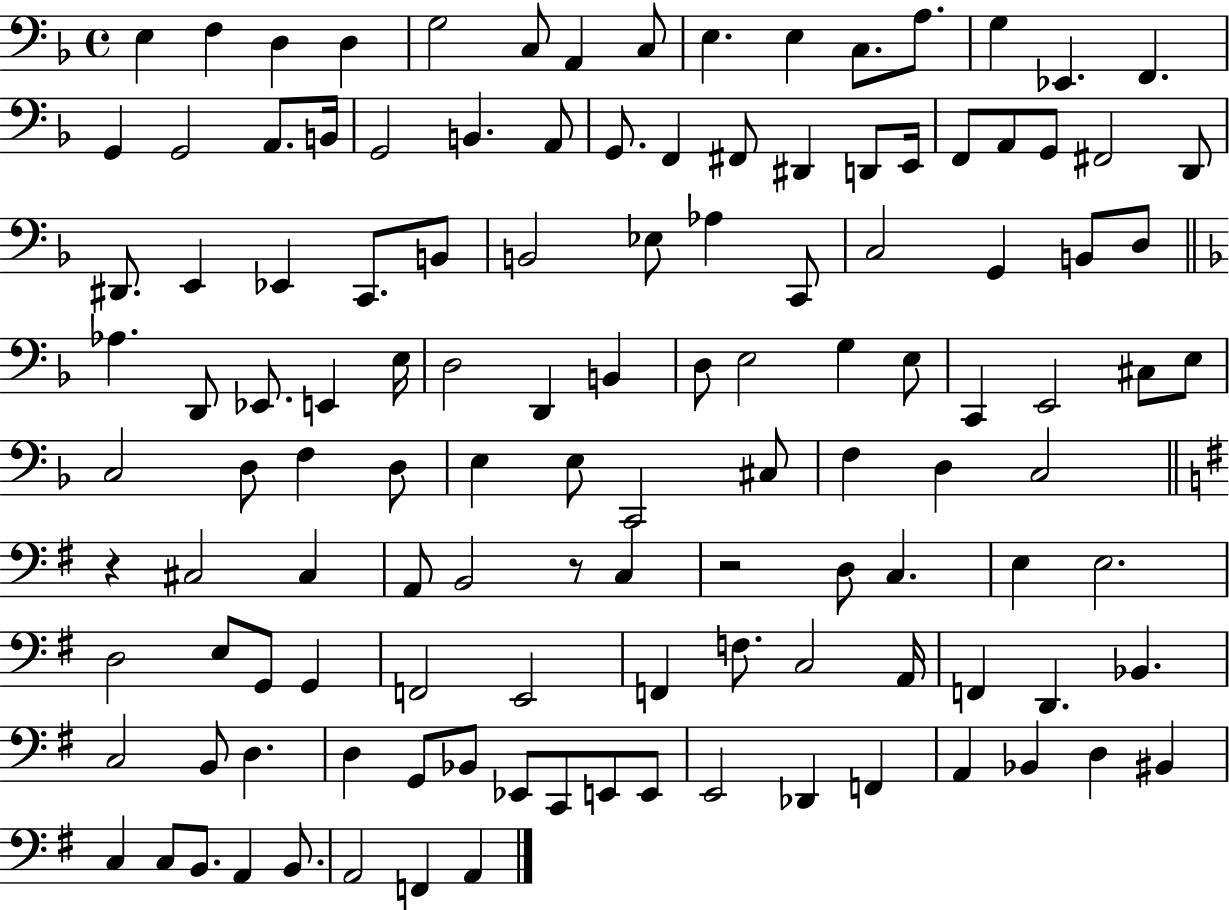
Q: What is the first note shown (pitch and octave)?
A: E3